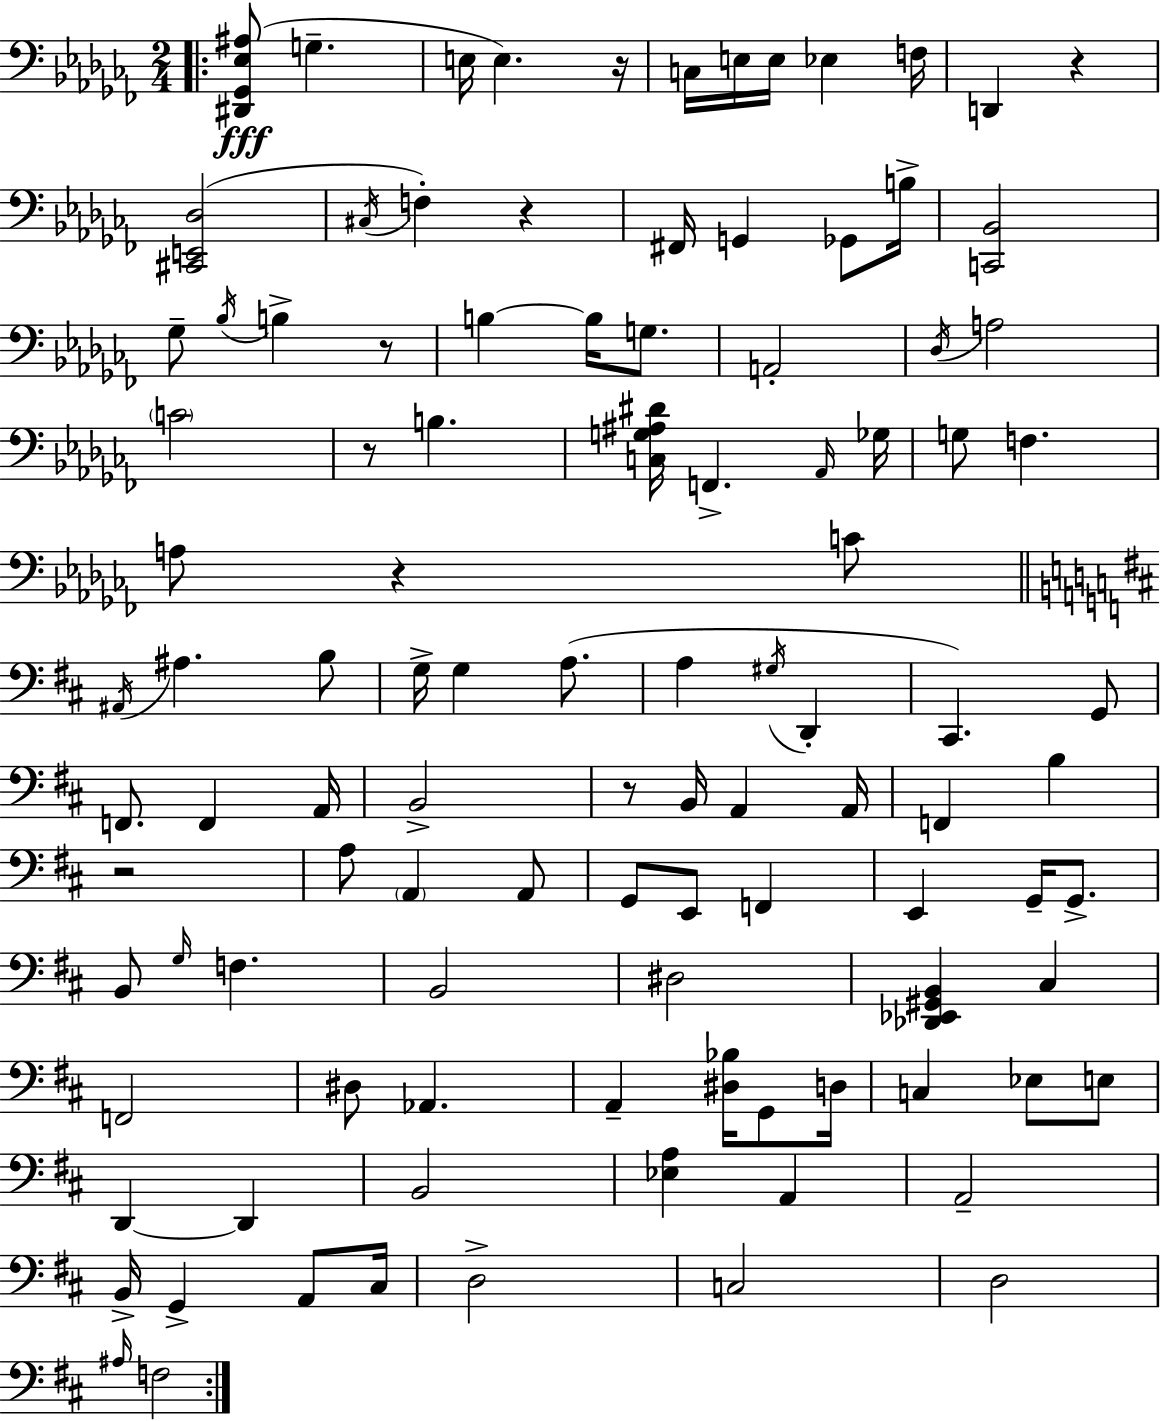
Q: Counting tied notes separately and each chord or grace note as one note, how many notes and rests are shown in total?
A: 106